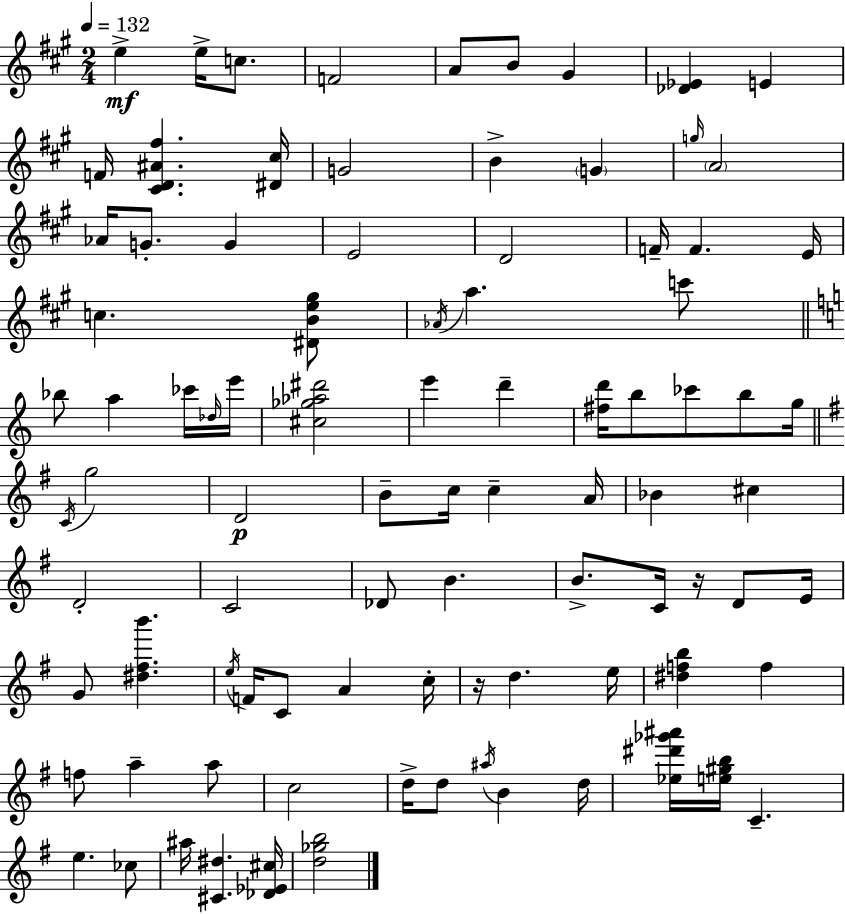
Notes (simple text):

E5/q E5/s C5/e. F4/h A4/e B4/e G#4/q [Db4,Eb4]/q E4/q F4/s [C#4,D4,A#4,F#5]/q. [D#4,C#5]/s G4/h B4/q G4/q {G5/s} A4/h Ab4/s G4/e. G4/q E4/h D4/h F4/s F4/q. E4/s C5/q. [D#4,B4,E5,G#5]/e {Ab4/s} A5/q. C6/e Bb5/e A5/q Cb6/s {Db5/s} E6/s [C#5,Gb5,Ab5,D#6]/h E6/q D6/q [F#5,D6]/s B5/e Cb6/e B5/e G5/s {C4/s} G5/h D4/h B4/e C5/s C5/q A4/s Bb4/q C#5/q D4/h C4/h Db4/e B4/q. B4/e. C4/s R/s D4/e E4/s G4/e [D#5,F#5,B6]/q. {E5/s} F4/s C4/e A4/q C5/s R/s D5/q. E5/s [D#5,F5,B5]/q F5/q F5/e A5/q A5/e C5/h D5/s D5/e {A#5/s} B4/q D5/s [Eb5,D#6,Gb6,A#6]/s [E5,G#5,B5]/s C4/q. E5/q. Cb5/e A#5/s [C#4,D#5]/q. [Db4,Eb4,C#5]/s [D5,Gb5,B5]/h